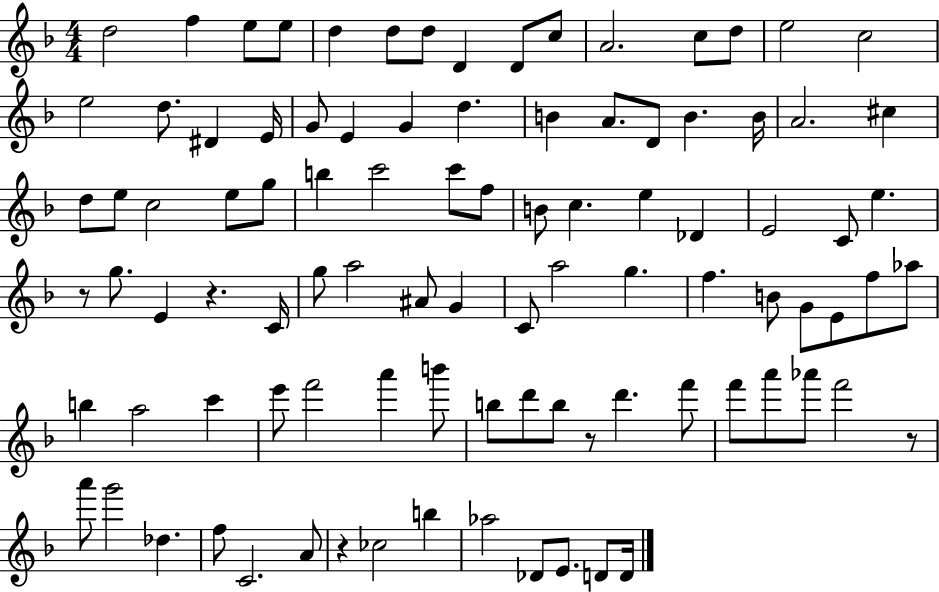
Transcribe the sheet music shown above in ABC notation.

X:1
T:
M:4/4
L:1/8
K:F
d4 f2 e e | d2 d d D2 D c | A6 c d | e4 c4 |
e4 d3/2 ^D2 E/2 | G E2 G2 d3 | =B2 A3/2 D =B3 =B/2 | A6 ^c2 |
d e c4 e g | =b2 c'4 c' f | =B c3 e2 _D2 | E4 C e3 |
z g3/2 E2 z3 C/2 | g a4 ^A G2 | C a4 g3 | f3 =B G E f _a |
=b2 a4 c'2 | e' f'4 a'2 =b' | =b d' =b z d'3 f' | f' a' _a' f'4 z |
a' g'4 _d3 | f C6 A | z2 _c4 =b2 | _a4 _D E3/2 =D =D/2 |]